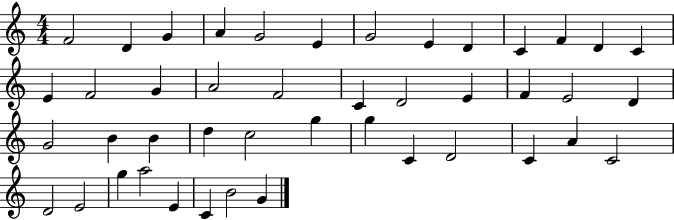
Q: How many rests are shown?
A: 0